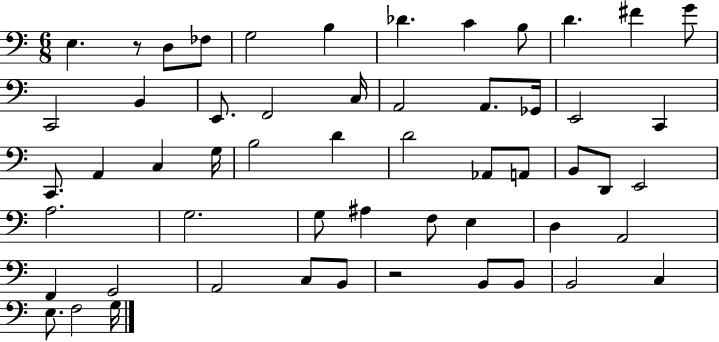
X:1
T:
M:6/8
L:1/8
K:C clef=bass
E,3 z D, _F, | G,4 B,2 | _D3 C2 B, | D3 ^F2 G |
C,,4 B,,2 | E,,3/2 F,,4 C,/2 | A,,4 A,,3/2 _G,,/2 | E,,4 C,,2 |
C,,3/2 A,,2 C,2 G,/2 | B,4 D2 | D4 _A,, =A,, | B,, D,, E,,4 |
A,6 | G,6 | G, ^A,2 F, E,2 | D,2 A,,4 |
F,,2 G,,4 | A,,4 C, B,, | z4 B,, B,, | B,,4 C,2 |
E,3/2 F,4 G,/2 |]